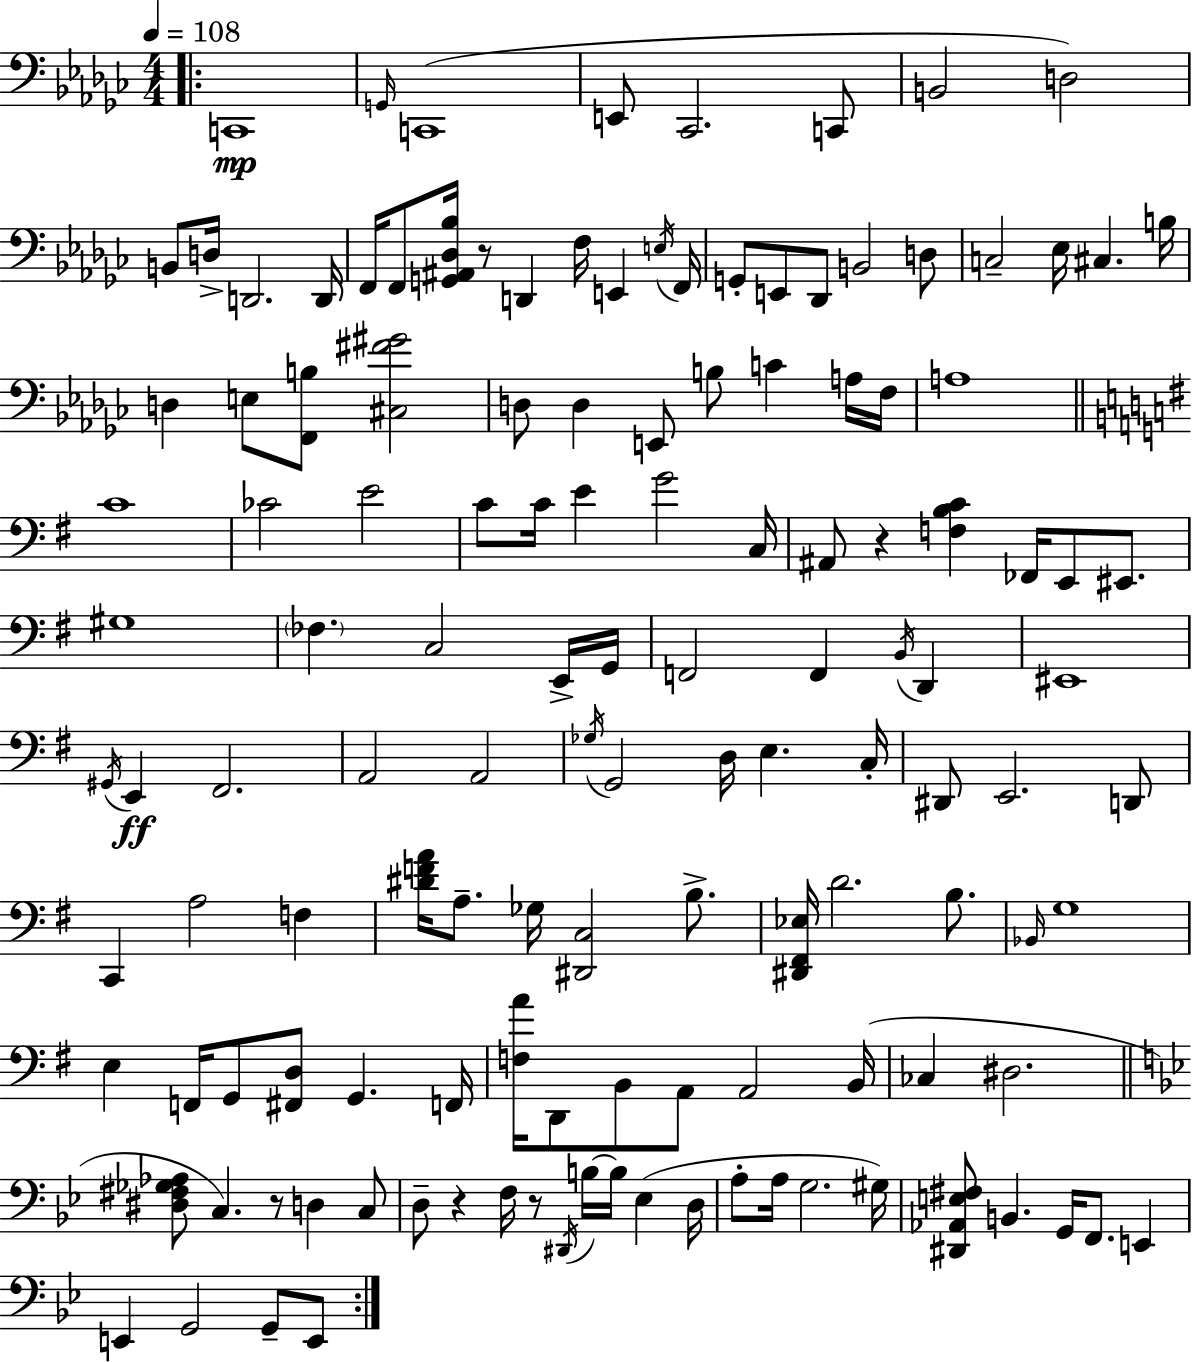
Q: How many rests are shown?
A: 5